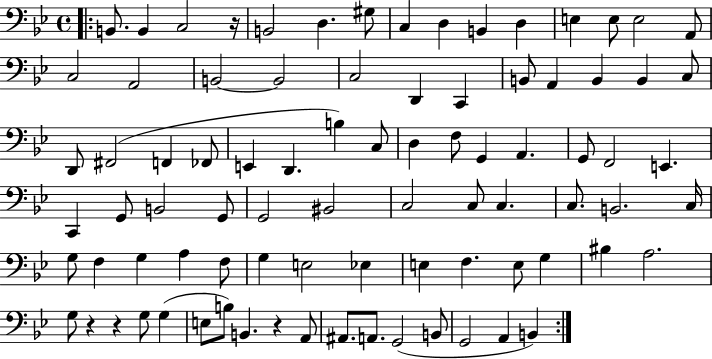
{
  \clef bass
  \time 4/4
  \defaultTimeSignature
  \key bes \major
  \repeat volta 2 { \bar ".|:" b,8. b,4 c2 r16 | b,2 d4. gis8 | c4 d4 b,4 d4 | e4 e8 e2 a,8 | \break c2 a,2 | b,2~ b,2 | c2 d,4 c,4 | b,8 a,4 b,4 b,4 c8 | \break d,8 fis,2( f,4 fes,8 | e,4 d,4. b4) c8 | d4 f8 g,4 a,4. | g,8 f,2 e,4. | \break c,4 g,8 b,2 g,8 | g,2 bis,2 | c2 c8 c4. | c8. b,2. c16 | \break g8 f4 g4 a4 f8 | g4 e2 ees4 | e4 f4. e8 g4 | bis4 a2. | \break g8 r4 r4 g8 g4( | e8 b8) b,4. r4 a,8 | ais,8. a,8. g,2( b,8 | g,2 a,4 b,4) | \break }
}